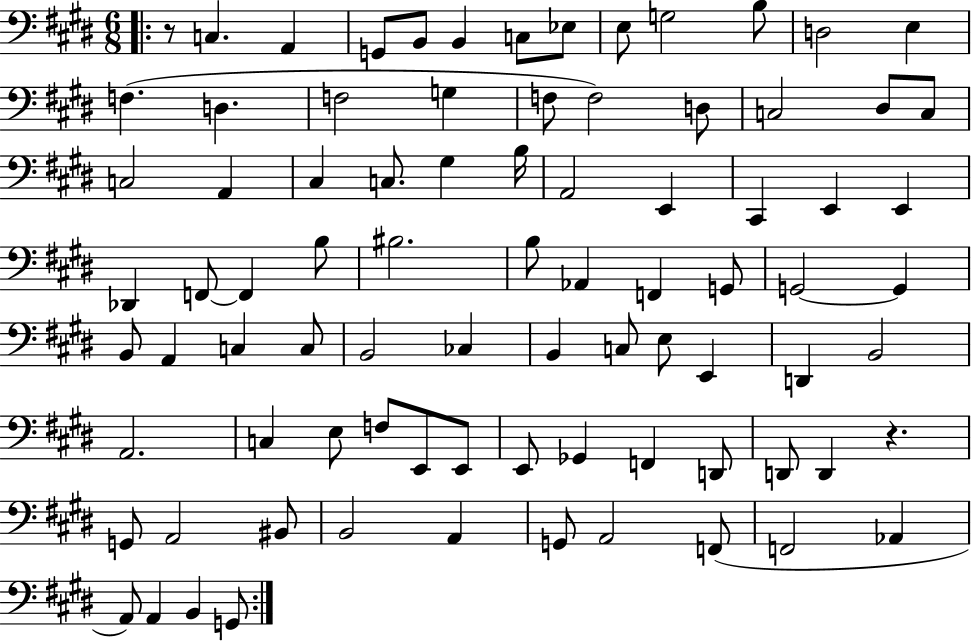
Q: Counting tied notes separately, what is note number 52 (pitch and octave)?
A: C3